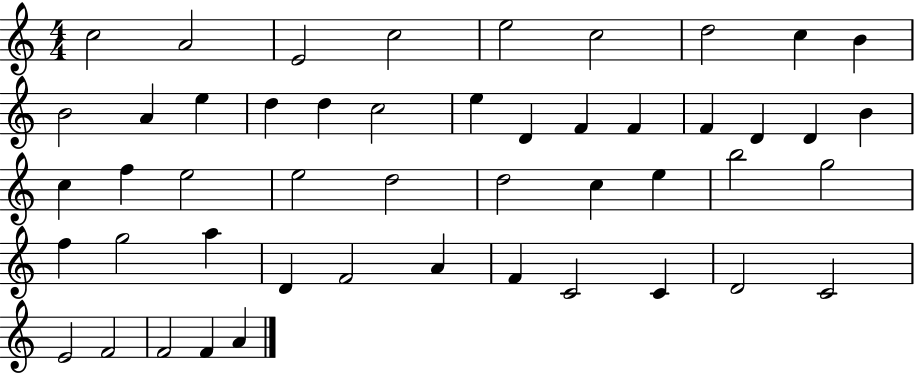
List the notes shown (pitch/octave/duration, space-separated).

C5/h A4/h E4/h C5/h E5/h C5/h D5/h C5/q B4/q B4/h A4/q E5/q D5/q D5/q C5/h E5/q D4/q F4/q F4/q F4/q D4/q D4/q B4/q C5/q F5/q E5/h E5/h D5/h D5/h C5/q E5/q B5/h G5/h F5/q G5/h A5/q D4/q F4/h A4/q F4/q C4/h C4/q D4/h C4/h E4/h F4/h F4/h F4/q A4/q